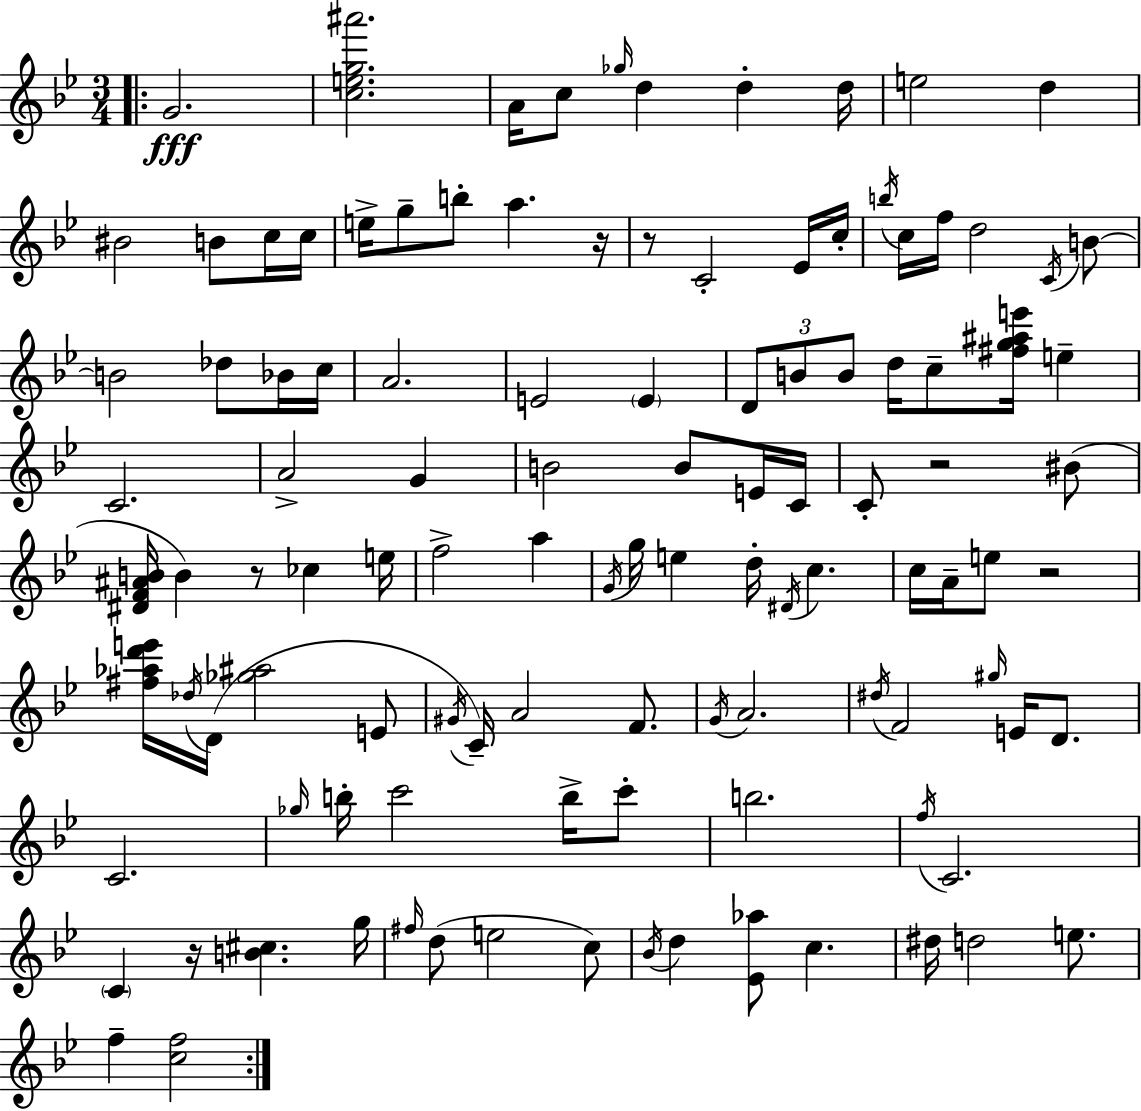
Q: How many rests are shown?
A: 6